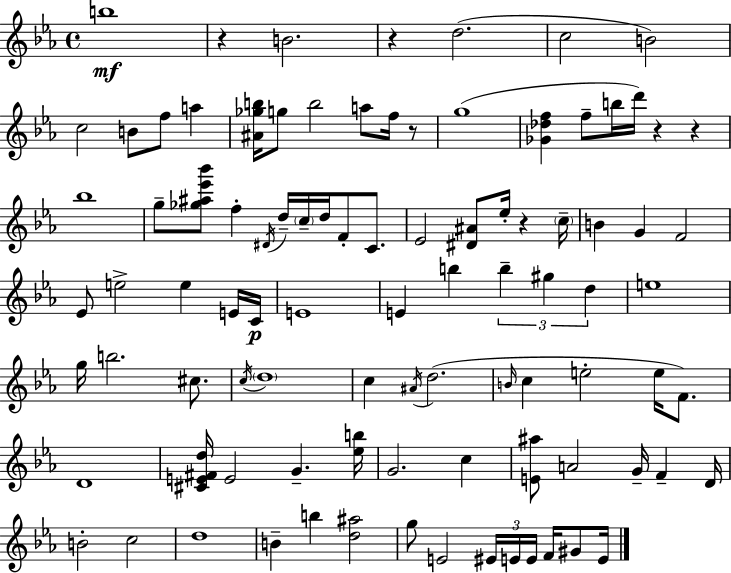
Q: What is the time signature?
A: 4/4